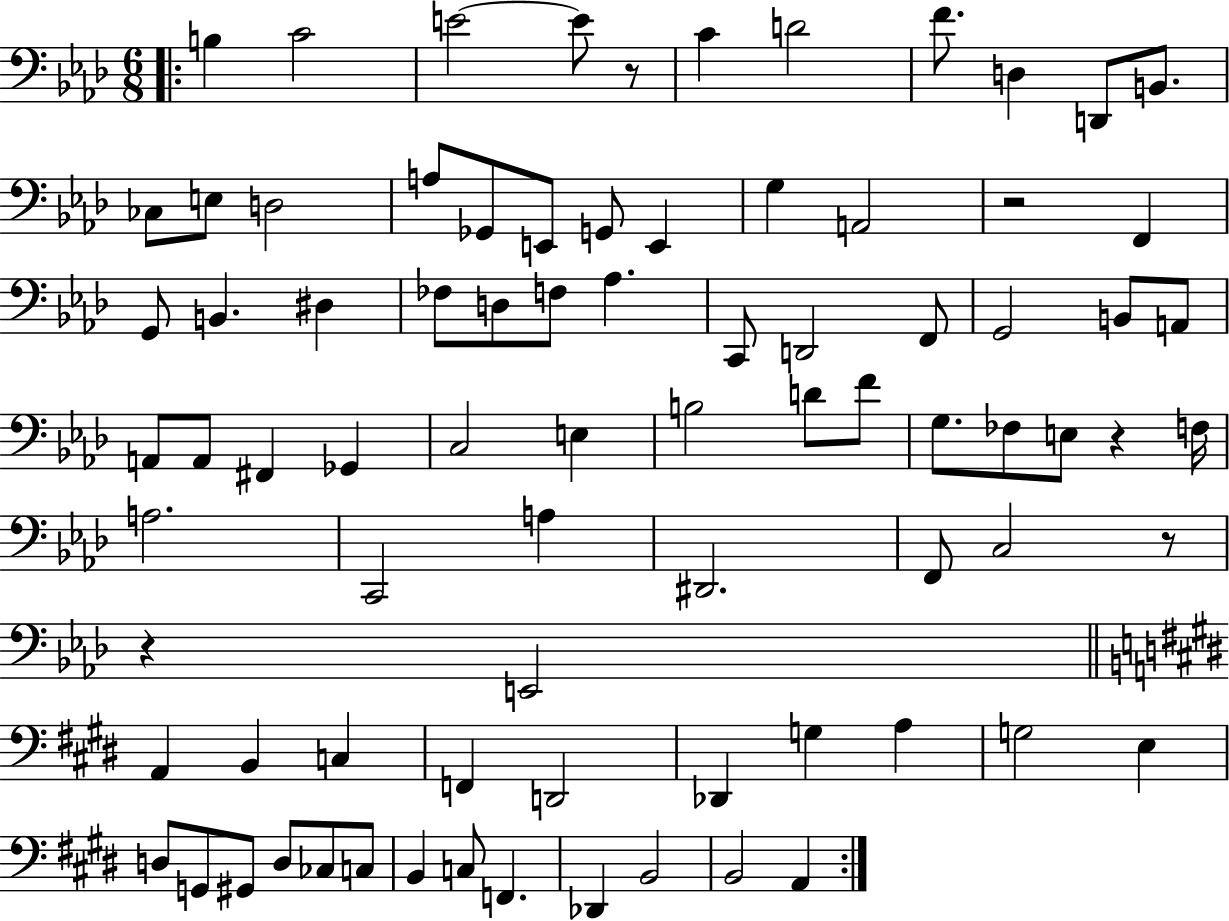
B3/q C4/h E4/h E4/e R/e C4/q D4/h F4/e. D3/q D2/e B2/e. Cb3/e E3/e D3/h A3/e Gb2/e E2/e G2/e E2/q G3/q A2/h R/h F2/q G2/e B2/q. D#3/q Fb3/e D3/e F3/e Ab3/q. C2/e D2/h F2/e G2/h B2/e A2/e A2/e A2/e F#2/q Gb2/q C3/h E3/q B3/h D4/e F4/e G3/e. Fb3/e E3/e R/q F3/s A3/h. C2/h A3/q D#2/h. F2/e C3/h R/e R/q E2/h A2/q B2/q C3/q F2/q D2/h Db2/q G3/q A3/q G3/h E3/q D3/e G2/e G#2/e D3/e Cb3/e C3/e B2/q C3/e F2/q. Db2/q B2/h B2/h A2/q